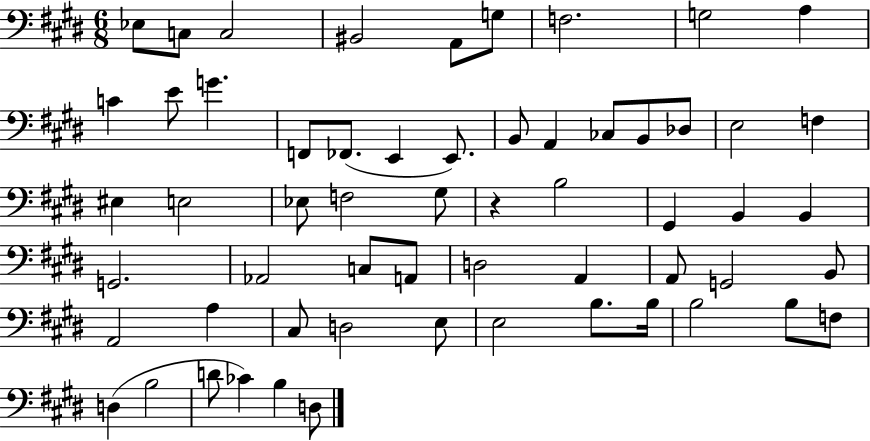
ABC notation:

X:1
T:
M:6/8
L:1/8
K:E clef=bass
_E, =C, =C,4 | ^B,,4 A,, =G, | =F,6 | =G,4 A,2 |
=C2 E =G3 | =F,, (_F,,3/2 E,,2 E,,3/2) | B,, A,,2 _C, B,, _D, | E,4 =F,2 |
^E,2 =E,4 | _E, =F,4 G, | z2 B,4 | G,,2 B,,2 B,,2 |
=G,,6 | _A,,4 =C, =A,, | =D,4 A,,2 | A,, =G,,4 B,, |
A,,4 A,2 | C, =D,4 E, | E,4 B,3/2 B,/2 | B,4 B, =F, |
(=D,2 B,4 | =D _C2) B,2 =D, |]